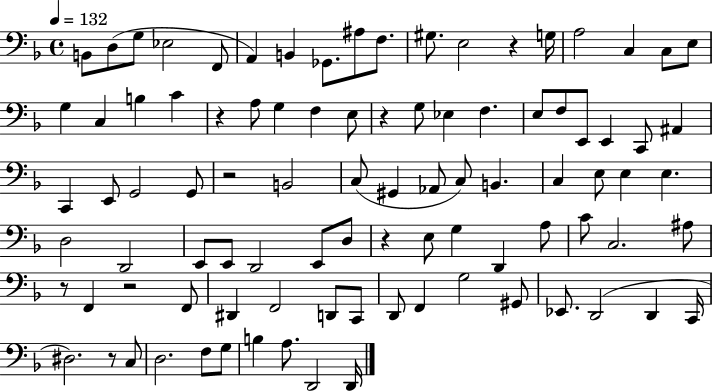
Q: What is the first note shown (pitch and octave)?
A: B2